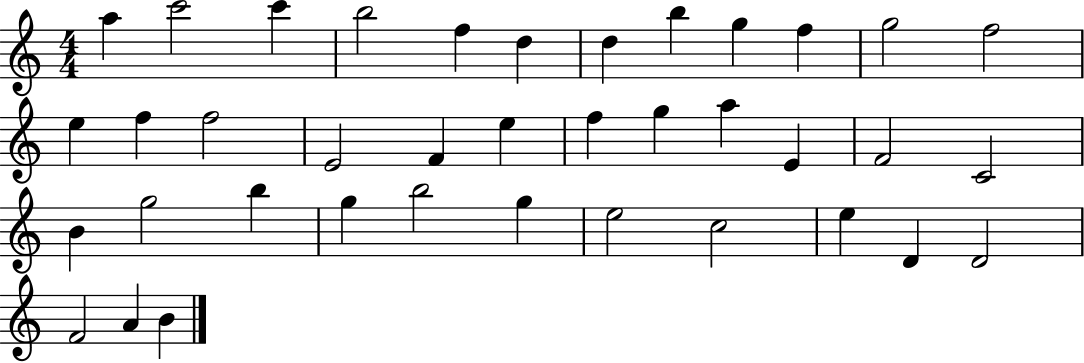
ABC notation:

X:1
T:
M:4/4
L:1/8
K:C
a2 c'4 c'2 | b4 f2 d2 | d2 b2 g2 f2 | g4 f4 |
e2 f2 f4 | E4 F2 e2 | f2 g2 a2 E2 | F4 C4 |
B2 g4 b2 | g2 b4 g2 | e4 c4 | e2 D2 D4 |
F4 A2 B2 |]